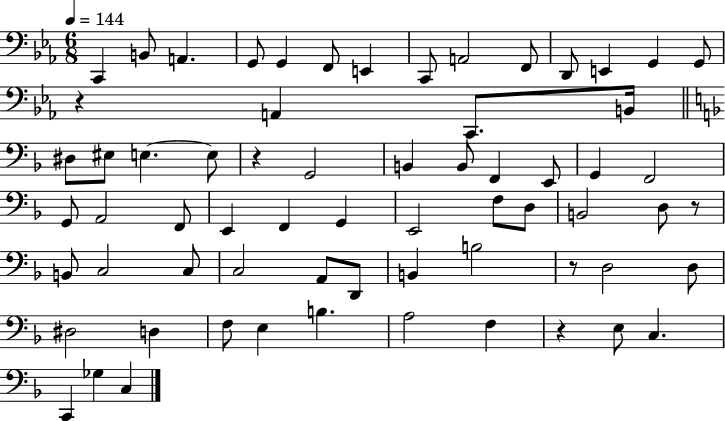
C2/q B2/e A2/q. G2/e G2/q F2/e E2/q C2/e A2/h F2/e D2/e E2/q G2/q G2/e R/q A2/q C2/e. B2/s D#3/e E#3/e E3/q. E3/e R/q G2/h B2/q B2/e F2/q E2/e G2/q F2/h G2/e A2/h F2/e E2/q F2/q G2/q E2/h F3/e D3/e B2/h D3/e R/e B2/e C3/h C3/e C3/h A2/e D2/e B2/q B3/h R/e D3/h D3/e D#3/h D3/q F3/e E3/q B3/q. A3/h F3/q R/q E3/e C3/q. C2/q Gb3/q C3/q